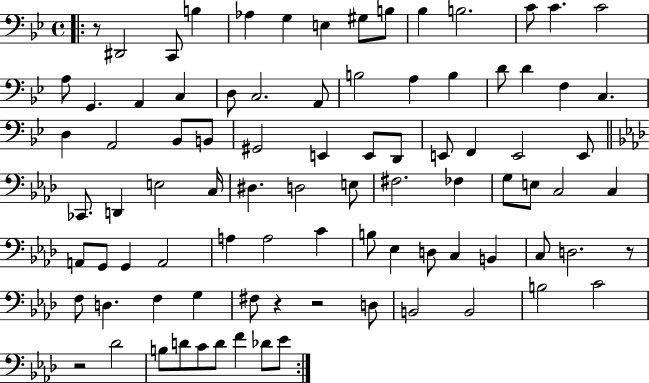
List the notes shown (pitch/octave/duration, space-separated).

R/e D#2/h C2/e B3/q Ab3/q G3/q E3/q G#3/e B3/e Bb3/q B3/h. C4/e C4/q. C4/h A3/e G2/q. A2/q C3/q D3/e C3/h. A2/e B3/h A3/q B3/q D4/e D4/q F3/q C3/q. D3/q A2/h Bb2/e B2/e G#2/h E2/q E2/e D2/e E2/e F2/q E2/h E2/e Cb2/e. D2/q E3/h C3/s D#3/q. D3/h E3/e F#3/h. Fb3/q G3/e E3/e C3/h C3/q A2/e G2/e G2/q A2/h A3/q A3/h C4/q B3/e Eb3/q D3/e C3/q B2/q C3/e D3/h. R/e F3/e D3/q. F3/q G3/q F#3/e R/q R/h D3/e B2/h B2/h B3/h C4/h R/h Db4/h B3/e D4/e C4/e D4/e F4/q Db4/e Eb4/e